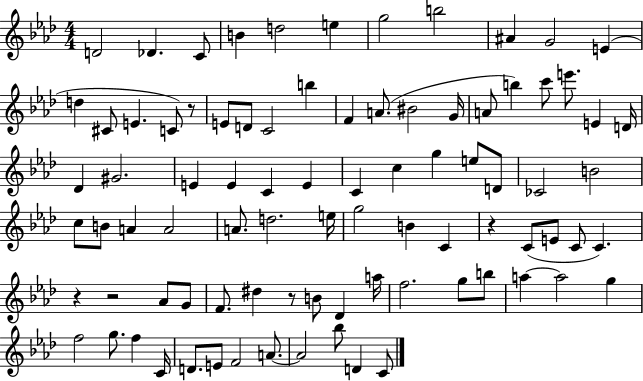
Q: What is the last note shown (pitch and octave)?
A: C4